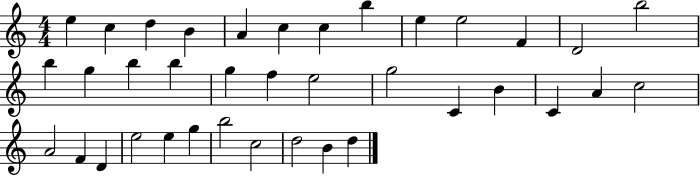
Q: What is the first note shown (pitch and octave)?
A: E5